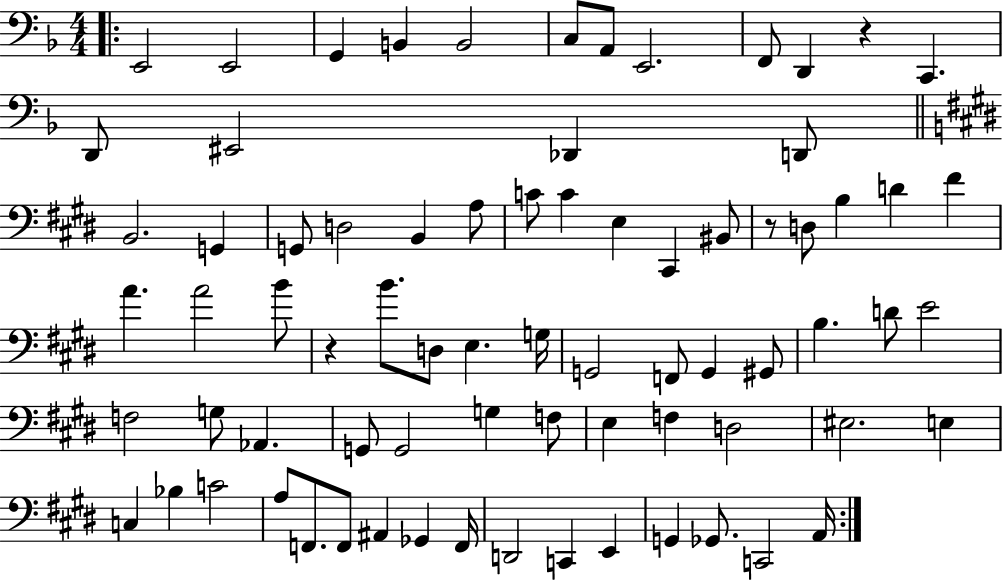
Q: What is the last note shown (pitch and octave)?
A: A2